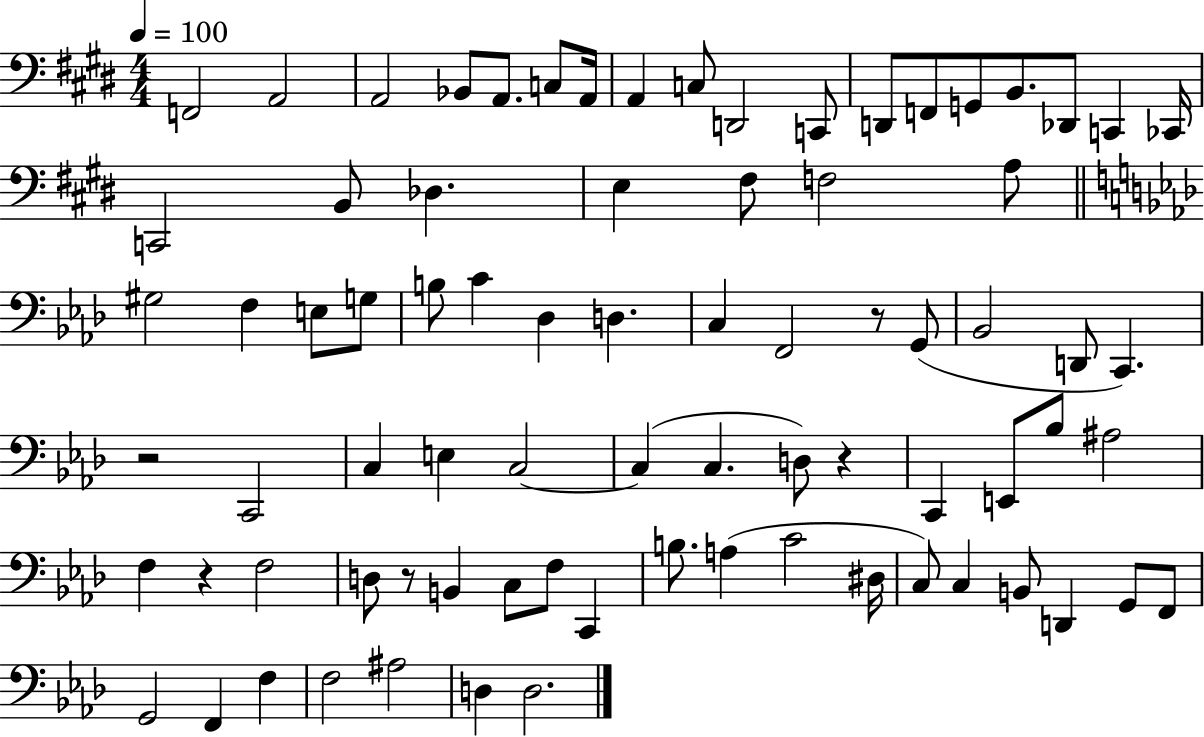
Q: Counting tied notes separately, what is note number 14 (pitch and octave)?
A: G2